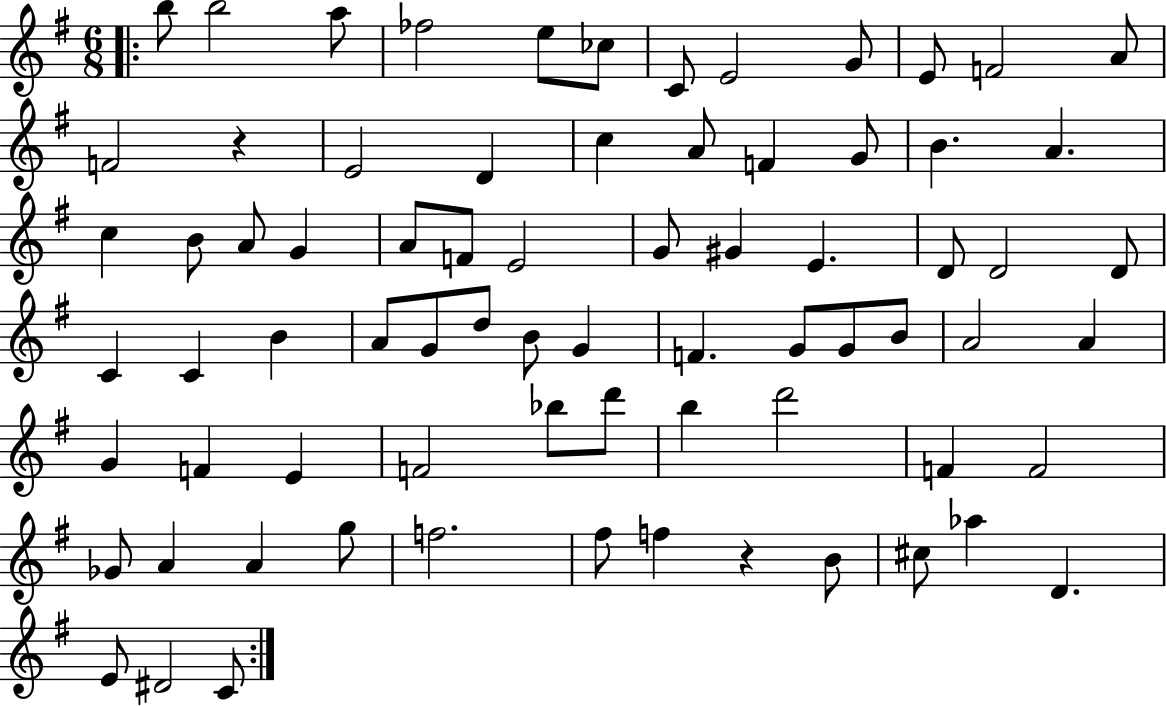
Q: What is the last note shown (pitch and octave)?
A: C4